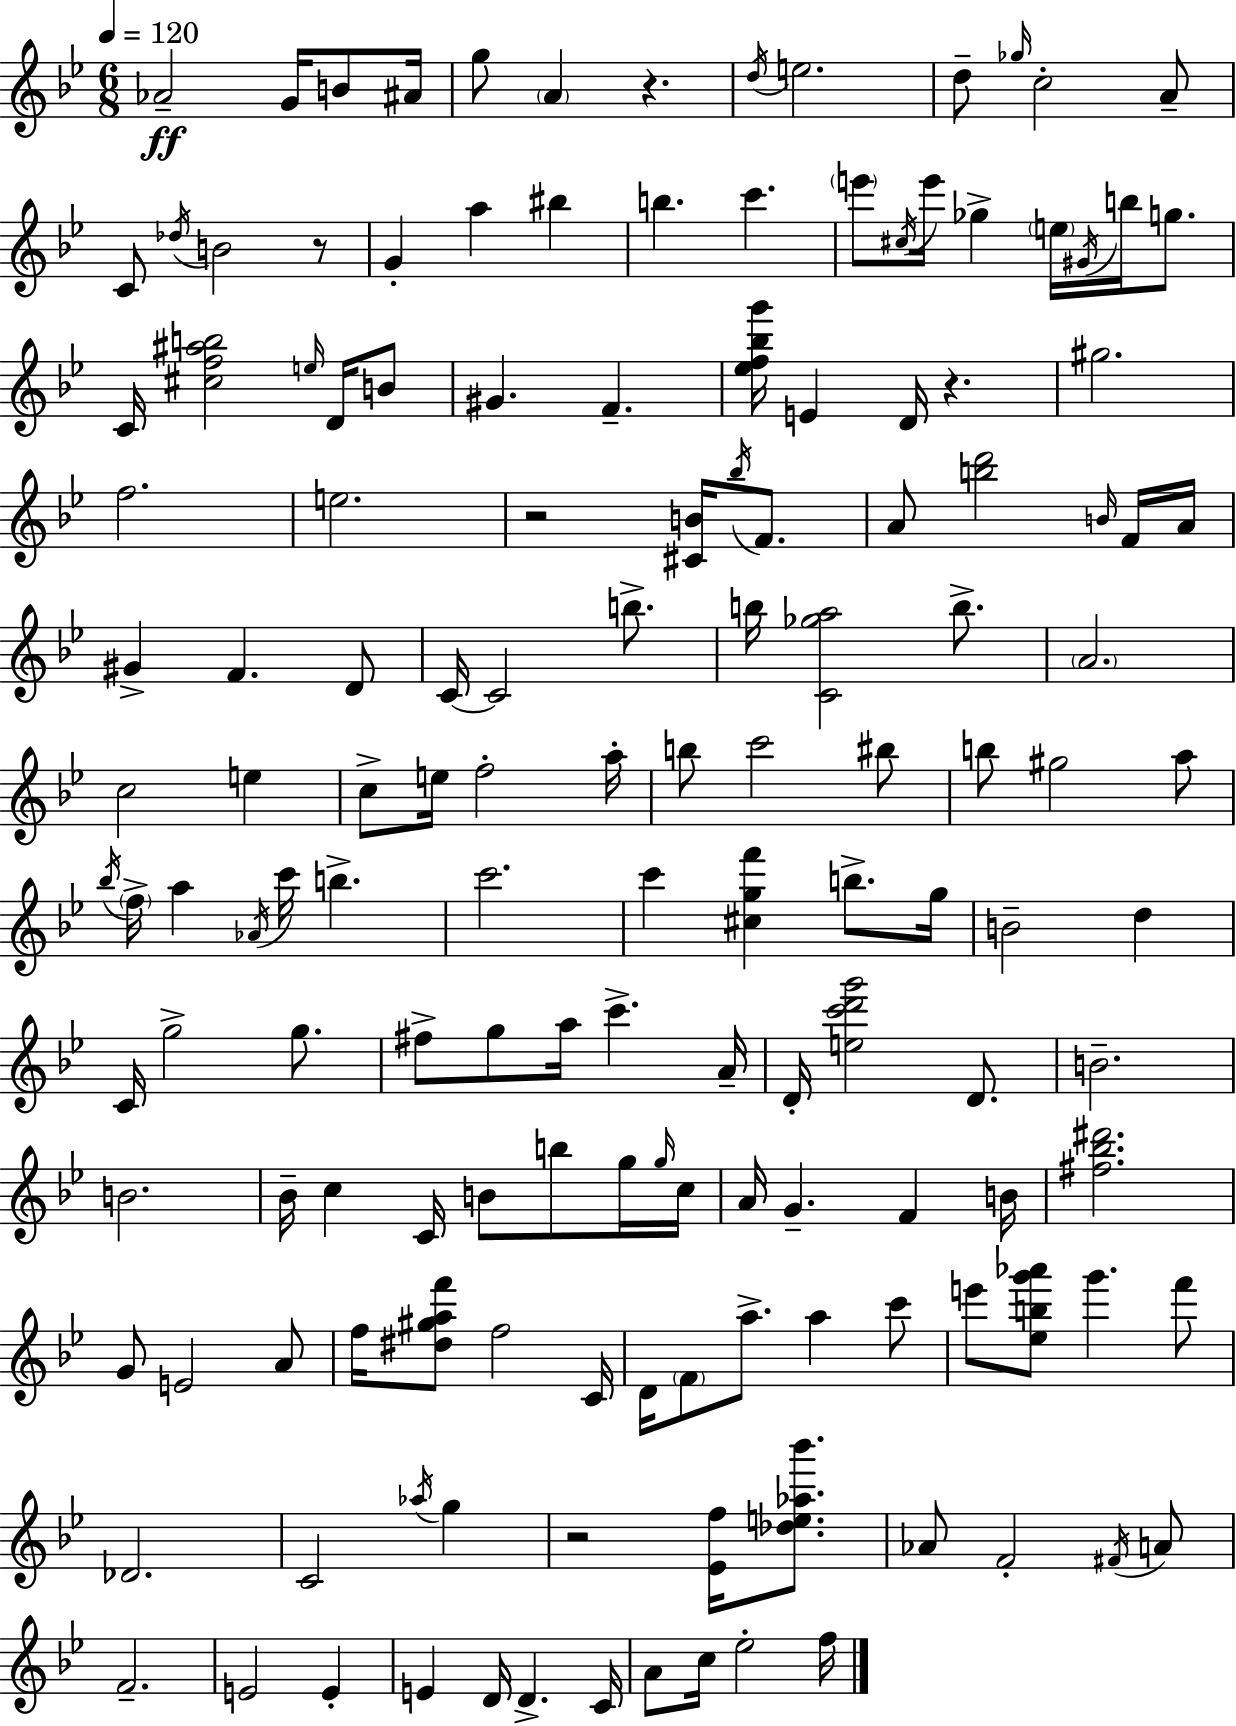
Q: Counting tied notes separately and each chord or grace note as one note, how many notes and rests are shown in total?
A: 152